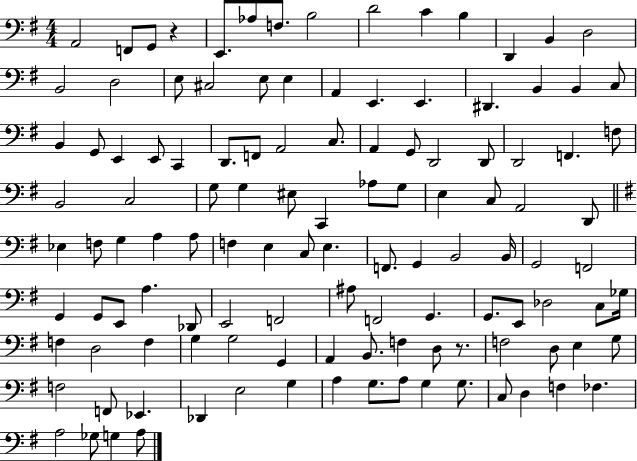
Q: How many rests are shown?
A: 2